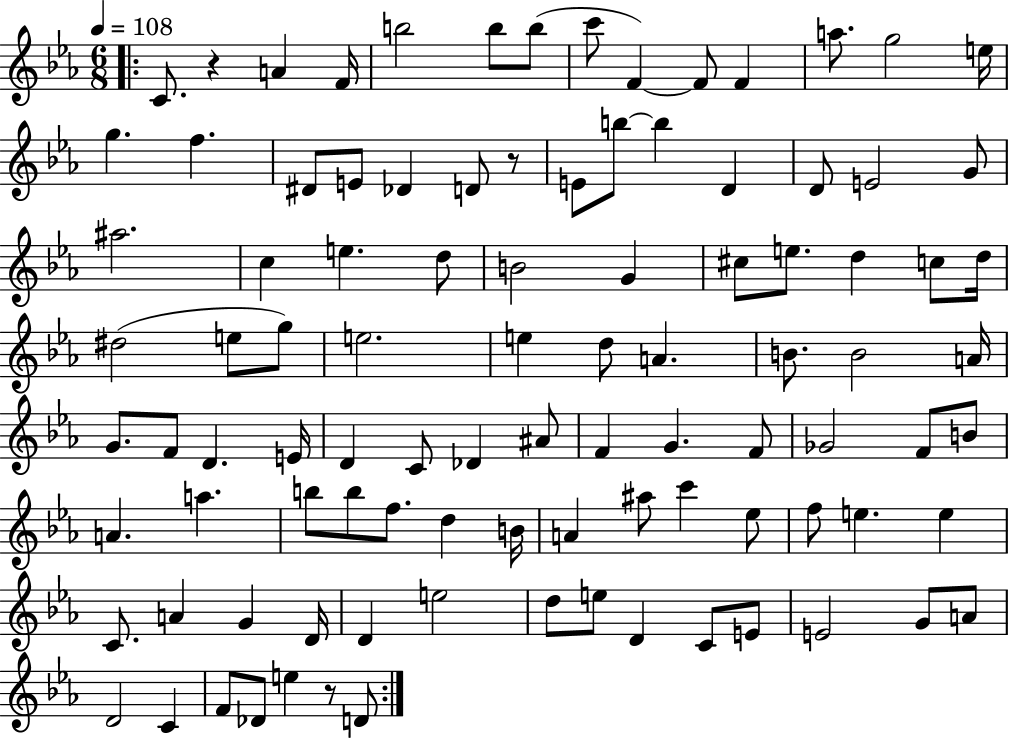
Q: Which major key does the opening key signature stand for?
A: Eb major